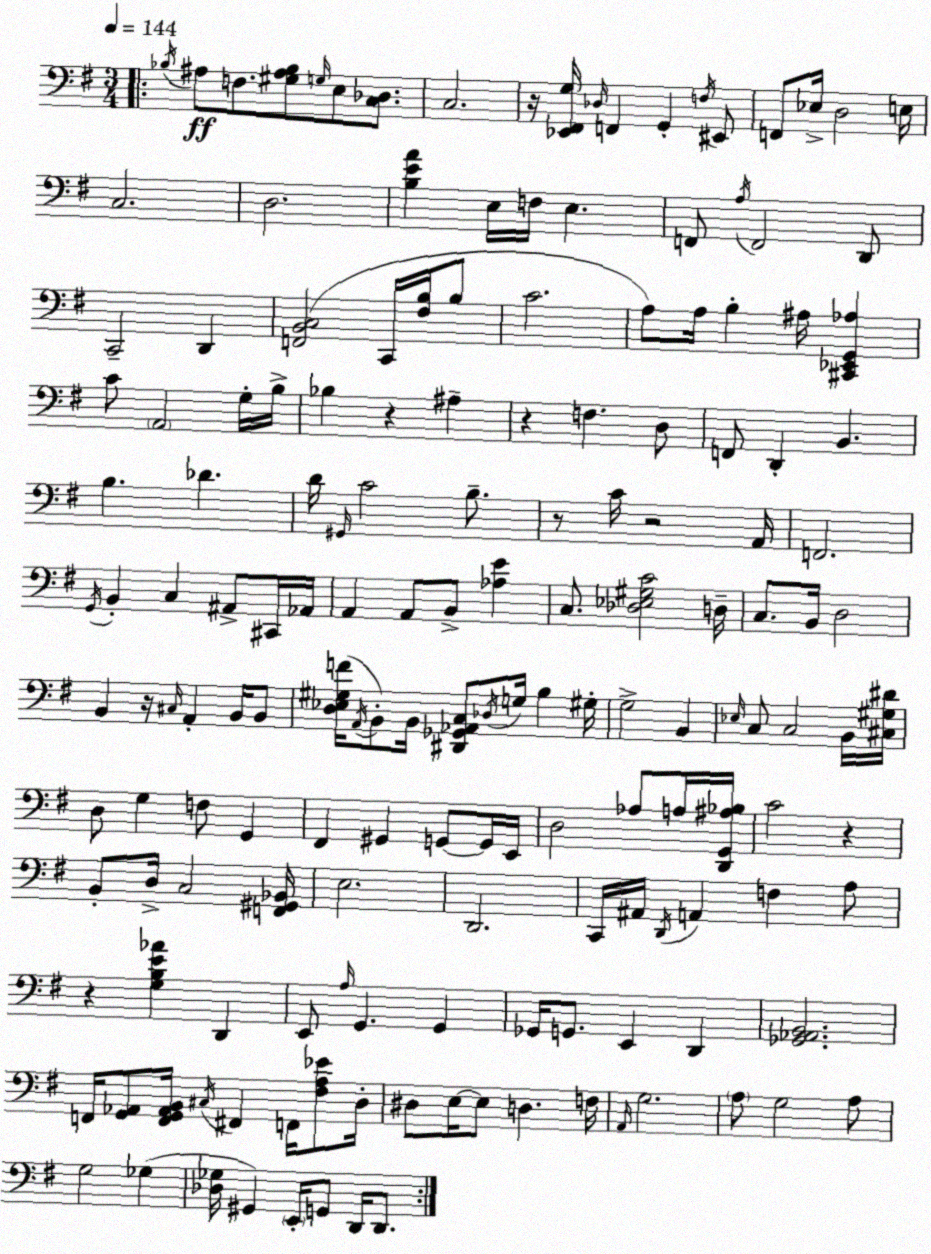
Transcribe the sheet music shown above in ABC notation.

X:1
T:
M:3/4
L:1/8
Q:1/4=144
K:Em clef=bass
|: {/_B,/2} !ff!^A, =F,3/2 [^G,^A,_B,] {=G,/2} E, [C,_D,]3/2 | C,6 | z/2 [_E,,F,,G,]/2 {_D,/2} =F,,2 .G,,2 {/=F,/2} ^E,, | =F,, !accent!_E,/2 D,4 =E,/2 |
C,6 | D,6 | [B,EA]2 E,/2 =F,/2 E,3 | =F,, {/A,/2} =F,,4 D,, |
!tenuto!C,,4 D,,2 | ([=F,,B,,C,]4 C,,/2 [^F,B,]/2 B, | C6 | A,) A,/2 .B,2 ^A,/2 [^C,,_E,,G,,_A,]2 |
C A,,4 .G,/2 !accent!B,/2 | _B,2 z2 !tenuto!^A,2 | z2 =F,3 D, | =F,, .D,,2 B,,3 |
B,3 _D3 | D/2 {^G,,/2} C4 !tenuto!B,3/2 | z C/2 z4 A,,/2 | =F,,6 |
{/G,,/2} .B,,2 C,2 !accent!^A,, ^C,,/2 _A,,/2 | A,,2 A,, !accent!B,, [_A,E]2 | C,3/2 [_D,_E,^G,C]4 !tenuto!=D,/2 | C,3/2 B,,/2 D,4 |
B,,2 z/2 {^C,/2} .A,,2 B,,/2 B,, | ([D,_E,^G,=F]/2 {/A,,/2} .B,,) B,,/2 [^D,,_G,,_A,,C,] {/_D,/2} =G,/2 B,2 .^G,/2 | !accent!G,4 B,,2 | {_E,/2} C, C,4 B,,/2 [^C,^G,^D]/2 |
D, G,2 =F, G,,2 | F,,2 ^G,,2 =G,,- =G,,/2 E,,/2 | D,4 _A, =A,/2 [D,,G,,^A,_B,]/2 | C4 z2 |
.B,, !accent!D,/2 C,4 [=F,,^G,,_B,,]/2 | E,6 | D,,6 | C,,/2 ^A,,/2 {/D,,/2} =A,,2 =F,2 =A, |
z2 [G,B,E_A]2 D,,2 | E,, {A,/2} G,,3 G,,2 | _G,,/2 =G,,3/2 E,,2 D,,2 | [_G,,_A,,B,,]6 |
=F,,/2 [G,,_A,,] [=F,,G,,_A,,B,,]/2 {/^C,/2} ^F,,2 =F,,/2 [^F,=A,_E] .D,/2 | ^D, E,/2- E, =D,3 =F,/2 | {A,,/2} G,6 | A, G,4 A, |
G,4 (_G,2 | [_D,_G,]/2 ^G,,2) .E,,/2 =G,, =D,,/2 =D,,3/2 :|